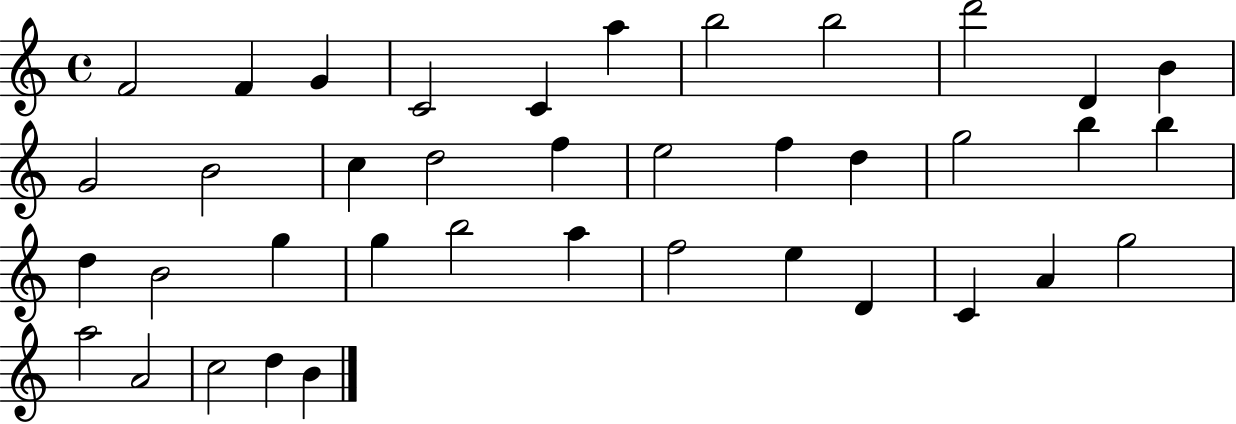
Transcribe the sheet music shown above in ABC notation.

X:1
T:
M:C
L:1/8
K:C
F4 F2 G2 | C4 C2 a2 | b4 b4 | d'4 D2 B2 |
G4 B4 | c2 d4 f2 | e4 f2 d2 | g4 b2 b2 |
d2 B4 g2 | g2 b4 a2 | f4 e2 D2 | C2 A2 g4 |
a4 A4 | c4 d2 B2 |]